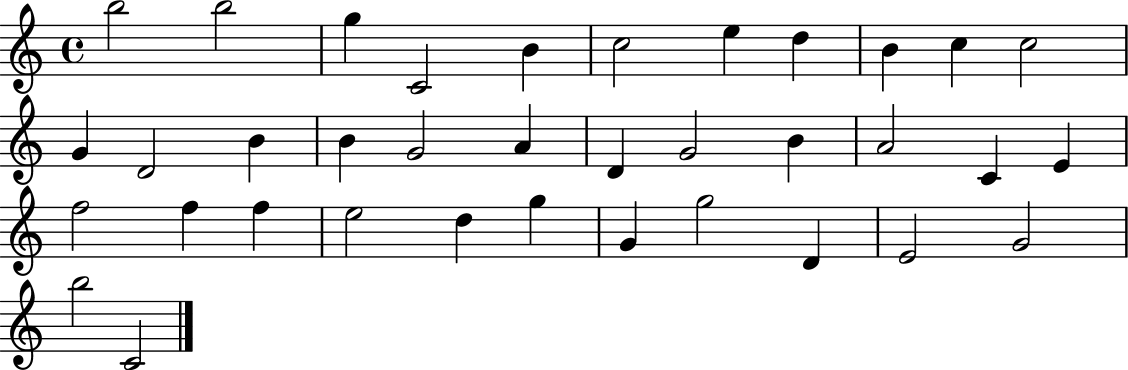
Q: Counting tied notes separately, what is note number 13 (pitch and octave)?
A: D4